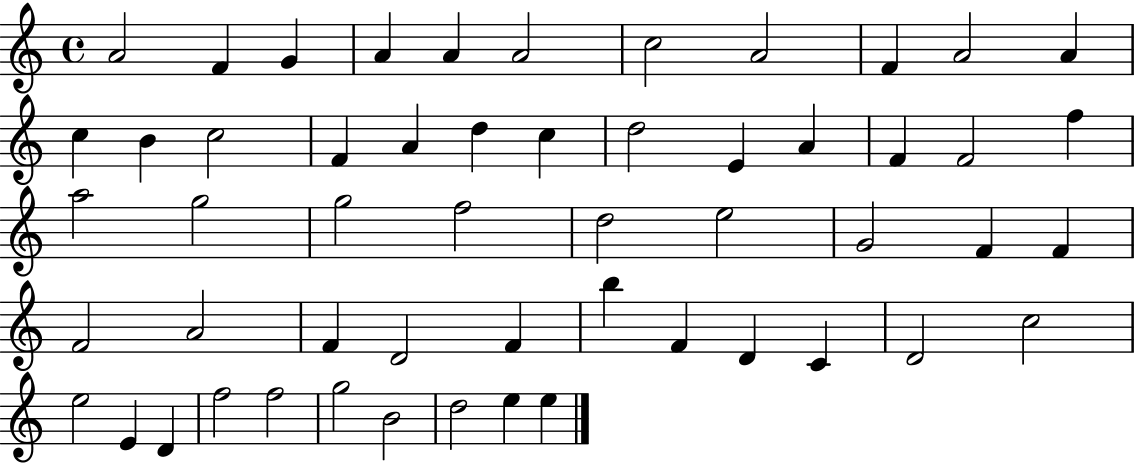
X:1
T:
M:C
L:1/8
K:C
A4 F2 G2 | A2 A2 A4 | c4 A4 | F2 A4 A2 |
c2 B2 c4 | F2 A2 d2 c2 | d4 E2 A2 | F2 F4 f2 |
a4 g4 | g4 f4 | d4 e4 | G4 F2 F2 |
F4 A4 | F2 D4 F2 | b2 F2 D2 C2 | D4 c4 |
e4 E2 D2 | f4 f4 | g4 B4 | d4 e2 e2 |]